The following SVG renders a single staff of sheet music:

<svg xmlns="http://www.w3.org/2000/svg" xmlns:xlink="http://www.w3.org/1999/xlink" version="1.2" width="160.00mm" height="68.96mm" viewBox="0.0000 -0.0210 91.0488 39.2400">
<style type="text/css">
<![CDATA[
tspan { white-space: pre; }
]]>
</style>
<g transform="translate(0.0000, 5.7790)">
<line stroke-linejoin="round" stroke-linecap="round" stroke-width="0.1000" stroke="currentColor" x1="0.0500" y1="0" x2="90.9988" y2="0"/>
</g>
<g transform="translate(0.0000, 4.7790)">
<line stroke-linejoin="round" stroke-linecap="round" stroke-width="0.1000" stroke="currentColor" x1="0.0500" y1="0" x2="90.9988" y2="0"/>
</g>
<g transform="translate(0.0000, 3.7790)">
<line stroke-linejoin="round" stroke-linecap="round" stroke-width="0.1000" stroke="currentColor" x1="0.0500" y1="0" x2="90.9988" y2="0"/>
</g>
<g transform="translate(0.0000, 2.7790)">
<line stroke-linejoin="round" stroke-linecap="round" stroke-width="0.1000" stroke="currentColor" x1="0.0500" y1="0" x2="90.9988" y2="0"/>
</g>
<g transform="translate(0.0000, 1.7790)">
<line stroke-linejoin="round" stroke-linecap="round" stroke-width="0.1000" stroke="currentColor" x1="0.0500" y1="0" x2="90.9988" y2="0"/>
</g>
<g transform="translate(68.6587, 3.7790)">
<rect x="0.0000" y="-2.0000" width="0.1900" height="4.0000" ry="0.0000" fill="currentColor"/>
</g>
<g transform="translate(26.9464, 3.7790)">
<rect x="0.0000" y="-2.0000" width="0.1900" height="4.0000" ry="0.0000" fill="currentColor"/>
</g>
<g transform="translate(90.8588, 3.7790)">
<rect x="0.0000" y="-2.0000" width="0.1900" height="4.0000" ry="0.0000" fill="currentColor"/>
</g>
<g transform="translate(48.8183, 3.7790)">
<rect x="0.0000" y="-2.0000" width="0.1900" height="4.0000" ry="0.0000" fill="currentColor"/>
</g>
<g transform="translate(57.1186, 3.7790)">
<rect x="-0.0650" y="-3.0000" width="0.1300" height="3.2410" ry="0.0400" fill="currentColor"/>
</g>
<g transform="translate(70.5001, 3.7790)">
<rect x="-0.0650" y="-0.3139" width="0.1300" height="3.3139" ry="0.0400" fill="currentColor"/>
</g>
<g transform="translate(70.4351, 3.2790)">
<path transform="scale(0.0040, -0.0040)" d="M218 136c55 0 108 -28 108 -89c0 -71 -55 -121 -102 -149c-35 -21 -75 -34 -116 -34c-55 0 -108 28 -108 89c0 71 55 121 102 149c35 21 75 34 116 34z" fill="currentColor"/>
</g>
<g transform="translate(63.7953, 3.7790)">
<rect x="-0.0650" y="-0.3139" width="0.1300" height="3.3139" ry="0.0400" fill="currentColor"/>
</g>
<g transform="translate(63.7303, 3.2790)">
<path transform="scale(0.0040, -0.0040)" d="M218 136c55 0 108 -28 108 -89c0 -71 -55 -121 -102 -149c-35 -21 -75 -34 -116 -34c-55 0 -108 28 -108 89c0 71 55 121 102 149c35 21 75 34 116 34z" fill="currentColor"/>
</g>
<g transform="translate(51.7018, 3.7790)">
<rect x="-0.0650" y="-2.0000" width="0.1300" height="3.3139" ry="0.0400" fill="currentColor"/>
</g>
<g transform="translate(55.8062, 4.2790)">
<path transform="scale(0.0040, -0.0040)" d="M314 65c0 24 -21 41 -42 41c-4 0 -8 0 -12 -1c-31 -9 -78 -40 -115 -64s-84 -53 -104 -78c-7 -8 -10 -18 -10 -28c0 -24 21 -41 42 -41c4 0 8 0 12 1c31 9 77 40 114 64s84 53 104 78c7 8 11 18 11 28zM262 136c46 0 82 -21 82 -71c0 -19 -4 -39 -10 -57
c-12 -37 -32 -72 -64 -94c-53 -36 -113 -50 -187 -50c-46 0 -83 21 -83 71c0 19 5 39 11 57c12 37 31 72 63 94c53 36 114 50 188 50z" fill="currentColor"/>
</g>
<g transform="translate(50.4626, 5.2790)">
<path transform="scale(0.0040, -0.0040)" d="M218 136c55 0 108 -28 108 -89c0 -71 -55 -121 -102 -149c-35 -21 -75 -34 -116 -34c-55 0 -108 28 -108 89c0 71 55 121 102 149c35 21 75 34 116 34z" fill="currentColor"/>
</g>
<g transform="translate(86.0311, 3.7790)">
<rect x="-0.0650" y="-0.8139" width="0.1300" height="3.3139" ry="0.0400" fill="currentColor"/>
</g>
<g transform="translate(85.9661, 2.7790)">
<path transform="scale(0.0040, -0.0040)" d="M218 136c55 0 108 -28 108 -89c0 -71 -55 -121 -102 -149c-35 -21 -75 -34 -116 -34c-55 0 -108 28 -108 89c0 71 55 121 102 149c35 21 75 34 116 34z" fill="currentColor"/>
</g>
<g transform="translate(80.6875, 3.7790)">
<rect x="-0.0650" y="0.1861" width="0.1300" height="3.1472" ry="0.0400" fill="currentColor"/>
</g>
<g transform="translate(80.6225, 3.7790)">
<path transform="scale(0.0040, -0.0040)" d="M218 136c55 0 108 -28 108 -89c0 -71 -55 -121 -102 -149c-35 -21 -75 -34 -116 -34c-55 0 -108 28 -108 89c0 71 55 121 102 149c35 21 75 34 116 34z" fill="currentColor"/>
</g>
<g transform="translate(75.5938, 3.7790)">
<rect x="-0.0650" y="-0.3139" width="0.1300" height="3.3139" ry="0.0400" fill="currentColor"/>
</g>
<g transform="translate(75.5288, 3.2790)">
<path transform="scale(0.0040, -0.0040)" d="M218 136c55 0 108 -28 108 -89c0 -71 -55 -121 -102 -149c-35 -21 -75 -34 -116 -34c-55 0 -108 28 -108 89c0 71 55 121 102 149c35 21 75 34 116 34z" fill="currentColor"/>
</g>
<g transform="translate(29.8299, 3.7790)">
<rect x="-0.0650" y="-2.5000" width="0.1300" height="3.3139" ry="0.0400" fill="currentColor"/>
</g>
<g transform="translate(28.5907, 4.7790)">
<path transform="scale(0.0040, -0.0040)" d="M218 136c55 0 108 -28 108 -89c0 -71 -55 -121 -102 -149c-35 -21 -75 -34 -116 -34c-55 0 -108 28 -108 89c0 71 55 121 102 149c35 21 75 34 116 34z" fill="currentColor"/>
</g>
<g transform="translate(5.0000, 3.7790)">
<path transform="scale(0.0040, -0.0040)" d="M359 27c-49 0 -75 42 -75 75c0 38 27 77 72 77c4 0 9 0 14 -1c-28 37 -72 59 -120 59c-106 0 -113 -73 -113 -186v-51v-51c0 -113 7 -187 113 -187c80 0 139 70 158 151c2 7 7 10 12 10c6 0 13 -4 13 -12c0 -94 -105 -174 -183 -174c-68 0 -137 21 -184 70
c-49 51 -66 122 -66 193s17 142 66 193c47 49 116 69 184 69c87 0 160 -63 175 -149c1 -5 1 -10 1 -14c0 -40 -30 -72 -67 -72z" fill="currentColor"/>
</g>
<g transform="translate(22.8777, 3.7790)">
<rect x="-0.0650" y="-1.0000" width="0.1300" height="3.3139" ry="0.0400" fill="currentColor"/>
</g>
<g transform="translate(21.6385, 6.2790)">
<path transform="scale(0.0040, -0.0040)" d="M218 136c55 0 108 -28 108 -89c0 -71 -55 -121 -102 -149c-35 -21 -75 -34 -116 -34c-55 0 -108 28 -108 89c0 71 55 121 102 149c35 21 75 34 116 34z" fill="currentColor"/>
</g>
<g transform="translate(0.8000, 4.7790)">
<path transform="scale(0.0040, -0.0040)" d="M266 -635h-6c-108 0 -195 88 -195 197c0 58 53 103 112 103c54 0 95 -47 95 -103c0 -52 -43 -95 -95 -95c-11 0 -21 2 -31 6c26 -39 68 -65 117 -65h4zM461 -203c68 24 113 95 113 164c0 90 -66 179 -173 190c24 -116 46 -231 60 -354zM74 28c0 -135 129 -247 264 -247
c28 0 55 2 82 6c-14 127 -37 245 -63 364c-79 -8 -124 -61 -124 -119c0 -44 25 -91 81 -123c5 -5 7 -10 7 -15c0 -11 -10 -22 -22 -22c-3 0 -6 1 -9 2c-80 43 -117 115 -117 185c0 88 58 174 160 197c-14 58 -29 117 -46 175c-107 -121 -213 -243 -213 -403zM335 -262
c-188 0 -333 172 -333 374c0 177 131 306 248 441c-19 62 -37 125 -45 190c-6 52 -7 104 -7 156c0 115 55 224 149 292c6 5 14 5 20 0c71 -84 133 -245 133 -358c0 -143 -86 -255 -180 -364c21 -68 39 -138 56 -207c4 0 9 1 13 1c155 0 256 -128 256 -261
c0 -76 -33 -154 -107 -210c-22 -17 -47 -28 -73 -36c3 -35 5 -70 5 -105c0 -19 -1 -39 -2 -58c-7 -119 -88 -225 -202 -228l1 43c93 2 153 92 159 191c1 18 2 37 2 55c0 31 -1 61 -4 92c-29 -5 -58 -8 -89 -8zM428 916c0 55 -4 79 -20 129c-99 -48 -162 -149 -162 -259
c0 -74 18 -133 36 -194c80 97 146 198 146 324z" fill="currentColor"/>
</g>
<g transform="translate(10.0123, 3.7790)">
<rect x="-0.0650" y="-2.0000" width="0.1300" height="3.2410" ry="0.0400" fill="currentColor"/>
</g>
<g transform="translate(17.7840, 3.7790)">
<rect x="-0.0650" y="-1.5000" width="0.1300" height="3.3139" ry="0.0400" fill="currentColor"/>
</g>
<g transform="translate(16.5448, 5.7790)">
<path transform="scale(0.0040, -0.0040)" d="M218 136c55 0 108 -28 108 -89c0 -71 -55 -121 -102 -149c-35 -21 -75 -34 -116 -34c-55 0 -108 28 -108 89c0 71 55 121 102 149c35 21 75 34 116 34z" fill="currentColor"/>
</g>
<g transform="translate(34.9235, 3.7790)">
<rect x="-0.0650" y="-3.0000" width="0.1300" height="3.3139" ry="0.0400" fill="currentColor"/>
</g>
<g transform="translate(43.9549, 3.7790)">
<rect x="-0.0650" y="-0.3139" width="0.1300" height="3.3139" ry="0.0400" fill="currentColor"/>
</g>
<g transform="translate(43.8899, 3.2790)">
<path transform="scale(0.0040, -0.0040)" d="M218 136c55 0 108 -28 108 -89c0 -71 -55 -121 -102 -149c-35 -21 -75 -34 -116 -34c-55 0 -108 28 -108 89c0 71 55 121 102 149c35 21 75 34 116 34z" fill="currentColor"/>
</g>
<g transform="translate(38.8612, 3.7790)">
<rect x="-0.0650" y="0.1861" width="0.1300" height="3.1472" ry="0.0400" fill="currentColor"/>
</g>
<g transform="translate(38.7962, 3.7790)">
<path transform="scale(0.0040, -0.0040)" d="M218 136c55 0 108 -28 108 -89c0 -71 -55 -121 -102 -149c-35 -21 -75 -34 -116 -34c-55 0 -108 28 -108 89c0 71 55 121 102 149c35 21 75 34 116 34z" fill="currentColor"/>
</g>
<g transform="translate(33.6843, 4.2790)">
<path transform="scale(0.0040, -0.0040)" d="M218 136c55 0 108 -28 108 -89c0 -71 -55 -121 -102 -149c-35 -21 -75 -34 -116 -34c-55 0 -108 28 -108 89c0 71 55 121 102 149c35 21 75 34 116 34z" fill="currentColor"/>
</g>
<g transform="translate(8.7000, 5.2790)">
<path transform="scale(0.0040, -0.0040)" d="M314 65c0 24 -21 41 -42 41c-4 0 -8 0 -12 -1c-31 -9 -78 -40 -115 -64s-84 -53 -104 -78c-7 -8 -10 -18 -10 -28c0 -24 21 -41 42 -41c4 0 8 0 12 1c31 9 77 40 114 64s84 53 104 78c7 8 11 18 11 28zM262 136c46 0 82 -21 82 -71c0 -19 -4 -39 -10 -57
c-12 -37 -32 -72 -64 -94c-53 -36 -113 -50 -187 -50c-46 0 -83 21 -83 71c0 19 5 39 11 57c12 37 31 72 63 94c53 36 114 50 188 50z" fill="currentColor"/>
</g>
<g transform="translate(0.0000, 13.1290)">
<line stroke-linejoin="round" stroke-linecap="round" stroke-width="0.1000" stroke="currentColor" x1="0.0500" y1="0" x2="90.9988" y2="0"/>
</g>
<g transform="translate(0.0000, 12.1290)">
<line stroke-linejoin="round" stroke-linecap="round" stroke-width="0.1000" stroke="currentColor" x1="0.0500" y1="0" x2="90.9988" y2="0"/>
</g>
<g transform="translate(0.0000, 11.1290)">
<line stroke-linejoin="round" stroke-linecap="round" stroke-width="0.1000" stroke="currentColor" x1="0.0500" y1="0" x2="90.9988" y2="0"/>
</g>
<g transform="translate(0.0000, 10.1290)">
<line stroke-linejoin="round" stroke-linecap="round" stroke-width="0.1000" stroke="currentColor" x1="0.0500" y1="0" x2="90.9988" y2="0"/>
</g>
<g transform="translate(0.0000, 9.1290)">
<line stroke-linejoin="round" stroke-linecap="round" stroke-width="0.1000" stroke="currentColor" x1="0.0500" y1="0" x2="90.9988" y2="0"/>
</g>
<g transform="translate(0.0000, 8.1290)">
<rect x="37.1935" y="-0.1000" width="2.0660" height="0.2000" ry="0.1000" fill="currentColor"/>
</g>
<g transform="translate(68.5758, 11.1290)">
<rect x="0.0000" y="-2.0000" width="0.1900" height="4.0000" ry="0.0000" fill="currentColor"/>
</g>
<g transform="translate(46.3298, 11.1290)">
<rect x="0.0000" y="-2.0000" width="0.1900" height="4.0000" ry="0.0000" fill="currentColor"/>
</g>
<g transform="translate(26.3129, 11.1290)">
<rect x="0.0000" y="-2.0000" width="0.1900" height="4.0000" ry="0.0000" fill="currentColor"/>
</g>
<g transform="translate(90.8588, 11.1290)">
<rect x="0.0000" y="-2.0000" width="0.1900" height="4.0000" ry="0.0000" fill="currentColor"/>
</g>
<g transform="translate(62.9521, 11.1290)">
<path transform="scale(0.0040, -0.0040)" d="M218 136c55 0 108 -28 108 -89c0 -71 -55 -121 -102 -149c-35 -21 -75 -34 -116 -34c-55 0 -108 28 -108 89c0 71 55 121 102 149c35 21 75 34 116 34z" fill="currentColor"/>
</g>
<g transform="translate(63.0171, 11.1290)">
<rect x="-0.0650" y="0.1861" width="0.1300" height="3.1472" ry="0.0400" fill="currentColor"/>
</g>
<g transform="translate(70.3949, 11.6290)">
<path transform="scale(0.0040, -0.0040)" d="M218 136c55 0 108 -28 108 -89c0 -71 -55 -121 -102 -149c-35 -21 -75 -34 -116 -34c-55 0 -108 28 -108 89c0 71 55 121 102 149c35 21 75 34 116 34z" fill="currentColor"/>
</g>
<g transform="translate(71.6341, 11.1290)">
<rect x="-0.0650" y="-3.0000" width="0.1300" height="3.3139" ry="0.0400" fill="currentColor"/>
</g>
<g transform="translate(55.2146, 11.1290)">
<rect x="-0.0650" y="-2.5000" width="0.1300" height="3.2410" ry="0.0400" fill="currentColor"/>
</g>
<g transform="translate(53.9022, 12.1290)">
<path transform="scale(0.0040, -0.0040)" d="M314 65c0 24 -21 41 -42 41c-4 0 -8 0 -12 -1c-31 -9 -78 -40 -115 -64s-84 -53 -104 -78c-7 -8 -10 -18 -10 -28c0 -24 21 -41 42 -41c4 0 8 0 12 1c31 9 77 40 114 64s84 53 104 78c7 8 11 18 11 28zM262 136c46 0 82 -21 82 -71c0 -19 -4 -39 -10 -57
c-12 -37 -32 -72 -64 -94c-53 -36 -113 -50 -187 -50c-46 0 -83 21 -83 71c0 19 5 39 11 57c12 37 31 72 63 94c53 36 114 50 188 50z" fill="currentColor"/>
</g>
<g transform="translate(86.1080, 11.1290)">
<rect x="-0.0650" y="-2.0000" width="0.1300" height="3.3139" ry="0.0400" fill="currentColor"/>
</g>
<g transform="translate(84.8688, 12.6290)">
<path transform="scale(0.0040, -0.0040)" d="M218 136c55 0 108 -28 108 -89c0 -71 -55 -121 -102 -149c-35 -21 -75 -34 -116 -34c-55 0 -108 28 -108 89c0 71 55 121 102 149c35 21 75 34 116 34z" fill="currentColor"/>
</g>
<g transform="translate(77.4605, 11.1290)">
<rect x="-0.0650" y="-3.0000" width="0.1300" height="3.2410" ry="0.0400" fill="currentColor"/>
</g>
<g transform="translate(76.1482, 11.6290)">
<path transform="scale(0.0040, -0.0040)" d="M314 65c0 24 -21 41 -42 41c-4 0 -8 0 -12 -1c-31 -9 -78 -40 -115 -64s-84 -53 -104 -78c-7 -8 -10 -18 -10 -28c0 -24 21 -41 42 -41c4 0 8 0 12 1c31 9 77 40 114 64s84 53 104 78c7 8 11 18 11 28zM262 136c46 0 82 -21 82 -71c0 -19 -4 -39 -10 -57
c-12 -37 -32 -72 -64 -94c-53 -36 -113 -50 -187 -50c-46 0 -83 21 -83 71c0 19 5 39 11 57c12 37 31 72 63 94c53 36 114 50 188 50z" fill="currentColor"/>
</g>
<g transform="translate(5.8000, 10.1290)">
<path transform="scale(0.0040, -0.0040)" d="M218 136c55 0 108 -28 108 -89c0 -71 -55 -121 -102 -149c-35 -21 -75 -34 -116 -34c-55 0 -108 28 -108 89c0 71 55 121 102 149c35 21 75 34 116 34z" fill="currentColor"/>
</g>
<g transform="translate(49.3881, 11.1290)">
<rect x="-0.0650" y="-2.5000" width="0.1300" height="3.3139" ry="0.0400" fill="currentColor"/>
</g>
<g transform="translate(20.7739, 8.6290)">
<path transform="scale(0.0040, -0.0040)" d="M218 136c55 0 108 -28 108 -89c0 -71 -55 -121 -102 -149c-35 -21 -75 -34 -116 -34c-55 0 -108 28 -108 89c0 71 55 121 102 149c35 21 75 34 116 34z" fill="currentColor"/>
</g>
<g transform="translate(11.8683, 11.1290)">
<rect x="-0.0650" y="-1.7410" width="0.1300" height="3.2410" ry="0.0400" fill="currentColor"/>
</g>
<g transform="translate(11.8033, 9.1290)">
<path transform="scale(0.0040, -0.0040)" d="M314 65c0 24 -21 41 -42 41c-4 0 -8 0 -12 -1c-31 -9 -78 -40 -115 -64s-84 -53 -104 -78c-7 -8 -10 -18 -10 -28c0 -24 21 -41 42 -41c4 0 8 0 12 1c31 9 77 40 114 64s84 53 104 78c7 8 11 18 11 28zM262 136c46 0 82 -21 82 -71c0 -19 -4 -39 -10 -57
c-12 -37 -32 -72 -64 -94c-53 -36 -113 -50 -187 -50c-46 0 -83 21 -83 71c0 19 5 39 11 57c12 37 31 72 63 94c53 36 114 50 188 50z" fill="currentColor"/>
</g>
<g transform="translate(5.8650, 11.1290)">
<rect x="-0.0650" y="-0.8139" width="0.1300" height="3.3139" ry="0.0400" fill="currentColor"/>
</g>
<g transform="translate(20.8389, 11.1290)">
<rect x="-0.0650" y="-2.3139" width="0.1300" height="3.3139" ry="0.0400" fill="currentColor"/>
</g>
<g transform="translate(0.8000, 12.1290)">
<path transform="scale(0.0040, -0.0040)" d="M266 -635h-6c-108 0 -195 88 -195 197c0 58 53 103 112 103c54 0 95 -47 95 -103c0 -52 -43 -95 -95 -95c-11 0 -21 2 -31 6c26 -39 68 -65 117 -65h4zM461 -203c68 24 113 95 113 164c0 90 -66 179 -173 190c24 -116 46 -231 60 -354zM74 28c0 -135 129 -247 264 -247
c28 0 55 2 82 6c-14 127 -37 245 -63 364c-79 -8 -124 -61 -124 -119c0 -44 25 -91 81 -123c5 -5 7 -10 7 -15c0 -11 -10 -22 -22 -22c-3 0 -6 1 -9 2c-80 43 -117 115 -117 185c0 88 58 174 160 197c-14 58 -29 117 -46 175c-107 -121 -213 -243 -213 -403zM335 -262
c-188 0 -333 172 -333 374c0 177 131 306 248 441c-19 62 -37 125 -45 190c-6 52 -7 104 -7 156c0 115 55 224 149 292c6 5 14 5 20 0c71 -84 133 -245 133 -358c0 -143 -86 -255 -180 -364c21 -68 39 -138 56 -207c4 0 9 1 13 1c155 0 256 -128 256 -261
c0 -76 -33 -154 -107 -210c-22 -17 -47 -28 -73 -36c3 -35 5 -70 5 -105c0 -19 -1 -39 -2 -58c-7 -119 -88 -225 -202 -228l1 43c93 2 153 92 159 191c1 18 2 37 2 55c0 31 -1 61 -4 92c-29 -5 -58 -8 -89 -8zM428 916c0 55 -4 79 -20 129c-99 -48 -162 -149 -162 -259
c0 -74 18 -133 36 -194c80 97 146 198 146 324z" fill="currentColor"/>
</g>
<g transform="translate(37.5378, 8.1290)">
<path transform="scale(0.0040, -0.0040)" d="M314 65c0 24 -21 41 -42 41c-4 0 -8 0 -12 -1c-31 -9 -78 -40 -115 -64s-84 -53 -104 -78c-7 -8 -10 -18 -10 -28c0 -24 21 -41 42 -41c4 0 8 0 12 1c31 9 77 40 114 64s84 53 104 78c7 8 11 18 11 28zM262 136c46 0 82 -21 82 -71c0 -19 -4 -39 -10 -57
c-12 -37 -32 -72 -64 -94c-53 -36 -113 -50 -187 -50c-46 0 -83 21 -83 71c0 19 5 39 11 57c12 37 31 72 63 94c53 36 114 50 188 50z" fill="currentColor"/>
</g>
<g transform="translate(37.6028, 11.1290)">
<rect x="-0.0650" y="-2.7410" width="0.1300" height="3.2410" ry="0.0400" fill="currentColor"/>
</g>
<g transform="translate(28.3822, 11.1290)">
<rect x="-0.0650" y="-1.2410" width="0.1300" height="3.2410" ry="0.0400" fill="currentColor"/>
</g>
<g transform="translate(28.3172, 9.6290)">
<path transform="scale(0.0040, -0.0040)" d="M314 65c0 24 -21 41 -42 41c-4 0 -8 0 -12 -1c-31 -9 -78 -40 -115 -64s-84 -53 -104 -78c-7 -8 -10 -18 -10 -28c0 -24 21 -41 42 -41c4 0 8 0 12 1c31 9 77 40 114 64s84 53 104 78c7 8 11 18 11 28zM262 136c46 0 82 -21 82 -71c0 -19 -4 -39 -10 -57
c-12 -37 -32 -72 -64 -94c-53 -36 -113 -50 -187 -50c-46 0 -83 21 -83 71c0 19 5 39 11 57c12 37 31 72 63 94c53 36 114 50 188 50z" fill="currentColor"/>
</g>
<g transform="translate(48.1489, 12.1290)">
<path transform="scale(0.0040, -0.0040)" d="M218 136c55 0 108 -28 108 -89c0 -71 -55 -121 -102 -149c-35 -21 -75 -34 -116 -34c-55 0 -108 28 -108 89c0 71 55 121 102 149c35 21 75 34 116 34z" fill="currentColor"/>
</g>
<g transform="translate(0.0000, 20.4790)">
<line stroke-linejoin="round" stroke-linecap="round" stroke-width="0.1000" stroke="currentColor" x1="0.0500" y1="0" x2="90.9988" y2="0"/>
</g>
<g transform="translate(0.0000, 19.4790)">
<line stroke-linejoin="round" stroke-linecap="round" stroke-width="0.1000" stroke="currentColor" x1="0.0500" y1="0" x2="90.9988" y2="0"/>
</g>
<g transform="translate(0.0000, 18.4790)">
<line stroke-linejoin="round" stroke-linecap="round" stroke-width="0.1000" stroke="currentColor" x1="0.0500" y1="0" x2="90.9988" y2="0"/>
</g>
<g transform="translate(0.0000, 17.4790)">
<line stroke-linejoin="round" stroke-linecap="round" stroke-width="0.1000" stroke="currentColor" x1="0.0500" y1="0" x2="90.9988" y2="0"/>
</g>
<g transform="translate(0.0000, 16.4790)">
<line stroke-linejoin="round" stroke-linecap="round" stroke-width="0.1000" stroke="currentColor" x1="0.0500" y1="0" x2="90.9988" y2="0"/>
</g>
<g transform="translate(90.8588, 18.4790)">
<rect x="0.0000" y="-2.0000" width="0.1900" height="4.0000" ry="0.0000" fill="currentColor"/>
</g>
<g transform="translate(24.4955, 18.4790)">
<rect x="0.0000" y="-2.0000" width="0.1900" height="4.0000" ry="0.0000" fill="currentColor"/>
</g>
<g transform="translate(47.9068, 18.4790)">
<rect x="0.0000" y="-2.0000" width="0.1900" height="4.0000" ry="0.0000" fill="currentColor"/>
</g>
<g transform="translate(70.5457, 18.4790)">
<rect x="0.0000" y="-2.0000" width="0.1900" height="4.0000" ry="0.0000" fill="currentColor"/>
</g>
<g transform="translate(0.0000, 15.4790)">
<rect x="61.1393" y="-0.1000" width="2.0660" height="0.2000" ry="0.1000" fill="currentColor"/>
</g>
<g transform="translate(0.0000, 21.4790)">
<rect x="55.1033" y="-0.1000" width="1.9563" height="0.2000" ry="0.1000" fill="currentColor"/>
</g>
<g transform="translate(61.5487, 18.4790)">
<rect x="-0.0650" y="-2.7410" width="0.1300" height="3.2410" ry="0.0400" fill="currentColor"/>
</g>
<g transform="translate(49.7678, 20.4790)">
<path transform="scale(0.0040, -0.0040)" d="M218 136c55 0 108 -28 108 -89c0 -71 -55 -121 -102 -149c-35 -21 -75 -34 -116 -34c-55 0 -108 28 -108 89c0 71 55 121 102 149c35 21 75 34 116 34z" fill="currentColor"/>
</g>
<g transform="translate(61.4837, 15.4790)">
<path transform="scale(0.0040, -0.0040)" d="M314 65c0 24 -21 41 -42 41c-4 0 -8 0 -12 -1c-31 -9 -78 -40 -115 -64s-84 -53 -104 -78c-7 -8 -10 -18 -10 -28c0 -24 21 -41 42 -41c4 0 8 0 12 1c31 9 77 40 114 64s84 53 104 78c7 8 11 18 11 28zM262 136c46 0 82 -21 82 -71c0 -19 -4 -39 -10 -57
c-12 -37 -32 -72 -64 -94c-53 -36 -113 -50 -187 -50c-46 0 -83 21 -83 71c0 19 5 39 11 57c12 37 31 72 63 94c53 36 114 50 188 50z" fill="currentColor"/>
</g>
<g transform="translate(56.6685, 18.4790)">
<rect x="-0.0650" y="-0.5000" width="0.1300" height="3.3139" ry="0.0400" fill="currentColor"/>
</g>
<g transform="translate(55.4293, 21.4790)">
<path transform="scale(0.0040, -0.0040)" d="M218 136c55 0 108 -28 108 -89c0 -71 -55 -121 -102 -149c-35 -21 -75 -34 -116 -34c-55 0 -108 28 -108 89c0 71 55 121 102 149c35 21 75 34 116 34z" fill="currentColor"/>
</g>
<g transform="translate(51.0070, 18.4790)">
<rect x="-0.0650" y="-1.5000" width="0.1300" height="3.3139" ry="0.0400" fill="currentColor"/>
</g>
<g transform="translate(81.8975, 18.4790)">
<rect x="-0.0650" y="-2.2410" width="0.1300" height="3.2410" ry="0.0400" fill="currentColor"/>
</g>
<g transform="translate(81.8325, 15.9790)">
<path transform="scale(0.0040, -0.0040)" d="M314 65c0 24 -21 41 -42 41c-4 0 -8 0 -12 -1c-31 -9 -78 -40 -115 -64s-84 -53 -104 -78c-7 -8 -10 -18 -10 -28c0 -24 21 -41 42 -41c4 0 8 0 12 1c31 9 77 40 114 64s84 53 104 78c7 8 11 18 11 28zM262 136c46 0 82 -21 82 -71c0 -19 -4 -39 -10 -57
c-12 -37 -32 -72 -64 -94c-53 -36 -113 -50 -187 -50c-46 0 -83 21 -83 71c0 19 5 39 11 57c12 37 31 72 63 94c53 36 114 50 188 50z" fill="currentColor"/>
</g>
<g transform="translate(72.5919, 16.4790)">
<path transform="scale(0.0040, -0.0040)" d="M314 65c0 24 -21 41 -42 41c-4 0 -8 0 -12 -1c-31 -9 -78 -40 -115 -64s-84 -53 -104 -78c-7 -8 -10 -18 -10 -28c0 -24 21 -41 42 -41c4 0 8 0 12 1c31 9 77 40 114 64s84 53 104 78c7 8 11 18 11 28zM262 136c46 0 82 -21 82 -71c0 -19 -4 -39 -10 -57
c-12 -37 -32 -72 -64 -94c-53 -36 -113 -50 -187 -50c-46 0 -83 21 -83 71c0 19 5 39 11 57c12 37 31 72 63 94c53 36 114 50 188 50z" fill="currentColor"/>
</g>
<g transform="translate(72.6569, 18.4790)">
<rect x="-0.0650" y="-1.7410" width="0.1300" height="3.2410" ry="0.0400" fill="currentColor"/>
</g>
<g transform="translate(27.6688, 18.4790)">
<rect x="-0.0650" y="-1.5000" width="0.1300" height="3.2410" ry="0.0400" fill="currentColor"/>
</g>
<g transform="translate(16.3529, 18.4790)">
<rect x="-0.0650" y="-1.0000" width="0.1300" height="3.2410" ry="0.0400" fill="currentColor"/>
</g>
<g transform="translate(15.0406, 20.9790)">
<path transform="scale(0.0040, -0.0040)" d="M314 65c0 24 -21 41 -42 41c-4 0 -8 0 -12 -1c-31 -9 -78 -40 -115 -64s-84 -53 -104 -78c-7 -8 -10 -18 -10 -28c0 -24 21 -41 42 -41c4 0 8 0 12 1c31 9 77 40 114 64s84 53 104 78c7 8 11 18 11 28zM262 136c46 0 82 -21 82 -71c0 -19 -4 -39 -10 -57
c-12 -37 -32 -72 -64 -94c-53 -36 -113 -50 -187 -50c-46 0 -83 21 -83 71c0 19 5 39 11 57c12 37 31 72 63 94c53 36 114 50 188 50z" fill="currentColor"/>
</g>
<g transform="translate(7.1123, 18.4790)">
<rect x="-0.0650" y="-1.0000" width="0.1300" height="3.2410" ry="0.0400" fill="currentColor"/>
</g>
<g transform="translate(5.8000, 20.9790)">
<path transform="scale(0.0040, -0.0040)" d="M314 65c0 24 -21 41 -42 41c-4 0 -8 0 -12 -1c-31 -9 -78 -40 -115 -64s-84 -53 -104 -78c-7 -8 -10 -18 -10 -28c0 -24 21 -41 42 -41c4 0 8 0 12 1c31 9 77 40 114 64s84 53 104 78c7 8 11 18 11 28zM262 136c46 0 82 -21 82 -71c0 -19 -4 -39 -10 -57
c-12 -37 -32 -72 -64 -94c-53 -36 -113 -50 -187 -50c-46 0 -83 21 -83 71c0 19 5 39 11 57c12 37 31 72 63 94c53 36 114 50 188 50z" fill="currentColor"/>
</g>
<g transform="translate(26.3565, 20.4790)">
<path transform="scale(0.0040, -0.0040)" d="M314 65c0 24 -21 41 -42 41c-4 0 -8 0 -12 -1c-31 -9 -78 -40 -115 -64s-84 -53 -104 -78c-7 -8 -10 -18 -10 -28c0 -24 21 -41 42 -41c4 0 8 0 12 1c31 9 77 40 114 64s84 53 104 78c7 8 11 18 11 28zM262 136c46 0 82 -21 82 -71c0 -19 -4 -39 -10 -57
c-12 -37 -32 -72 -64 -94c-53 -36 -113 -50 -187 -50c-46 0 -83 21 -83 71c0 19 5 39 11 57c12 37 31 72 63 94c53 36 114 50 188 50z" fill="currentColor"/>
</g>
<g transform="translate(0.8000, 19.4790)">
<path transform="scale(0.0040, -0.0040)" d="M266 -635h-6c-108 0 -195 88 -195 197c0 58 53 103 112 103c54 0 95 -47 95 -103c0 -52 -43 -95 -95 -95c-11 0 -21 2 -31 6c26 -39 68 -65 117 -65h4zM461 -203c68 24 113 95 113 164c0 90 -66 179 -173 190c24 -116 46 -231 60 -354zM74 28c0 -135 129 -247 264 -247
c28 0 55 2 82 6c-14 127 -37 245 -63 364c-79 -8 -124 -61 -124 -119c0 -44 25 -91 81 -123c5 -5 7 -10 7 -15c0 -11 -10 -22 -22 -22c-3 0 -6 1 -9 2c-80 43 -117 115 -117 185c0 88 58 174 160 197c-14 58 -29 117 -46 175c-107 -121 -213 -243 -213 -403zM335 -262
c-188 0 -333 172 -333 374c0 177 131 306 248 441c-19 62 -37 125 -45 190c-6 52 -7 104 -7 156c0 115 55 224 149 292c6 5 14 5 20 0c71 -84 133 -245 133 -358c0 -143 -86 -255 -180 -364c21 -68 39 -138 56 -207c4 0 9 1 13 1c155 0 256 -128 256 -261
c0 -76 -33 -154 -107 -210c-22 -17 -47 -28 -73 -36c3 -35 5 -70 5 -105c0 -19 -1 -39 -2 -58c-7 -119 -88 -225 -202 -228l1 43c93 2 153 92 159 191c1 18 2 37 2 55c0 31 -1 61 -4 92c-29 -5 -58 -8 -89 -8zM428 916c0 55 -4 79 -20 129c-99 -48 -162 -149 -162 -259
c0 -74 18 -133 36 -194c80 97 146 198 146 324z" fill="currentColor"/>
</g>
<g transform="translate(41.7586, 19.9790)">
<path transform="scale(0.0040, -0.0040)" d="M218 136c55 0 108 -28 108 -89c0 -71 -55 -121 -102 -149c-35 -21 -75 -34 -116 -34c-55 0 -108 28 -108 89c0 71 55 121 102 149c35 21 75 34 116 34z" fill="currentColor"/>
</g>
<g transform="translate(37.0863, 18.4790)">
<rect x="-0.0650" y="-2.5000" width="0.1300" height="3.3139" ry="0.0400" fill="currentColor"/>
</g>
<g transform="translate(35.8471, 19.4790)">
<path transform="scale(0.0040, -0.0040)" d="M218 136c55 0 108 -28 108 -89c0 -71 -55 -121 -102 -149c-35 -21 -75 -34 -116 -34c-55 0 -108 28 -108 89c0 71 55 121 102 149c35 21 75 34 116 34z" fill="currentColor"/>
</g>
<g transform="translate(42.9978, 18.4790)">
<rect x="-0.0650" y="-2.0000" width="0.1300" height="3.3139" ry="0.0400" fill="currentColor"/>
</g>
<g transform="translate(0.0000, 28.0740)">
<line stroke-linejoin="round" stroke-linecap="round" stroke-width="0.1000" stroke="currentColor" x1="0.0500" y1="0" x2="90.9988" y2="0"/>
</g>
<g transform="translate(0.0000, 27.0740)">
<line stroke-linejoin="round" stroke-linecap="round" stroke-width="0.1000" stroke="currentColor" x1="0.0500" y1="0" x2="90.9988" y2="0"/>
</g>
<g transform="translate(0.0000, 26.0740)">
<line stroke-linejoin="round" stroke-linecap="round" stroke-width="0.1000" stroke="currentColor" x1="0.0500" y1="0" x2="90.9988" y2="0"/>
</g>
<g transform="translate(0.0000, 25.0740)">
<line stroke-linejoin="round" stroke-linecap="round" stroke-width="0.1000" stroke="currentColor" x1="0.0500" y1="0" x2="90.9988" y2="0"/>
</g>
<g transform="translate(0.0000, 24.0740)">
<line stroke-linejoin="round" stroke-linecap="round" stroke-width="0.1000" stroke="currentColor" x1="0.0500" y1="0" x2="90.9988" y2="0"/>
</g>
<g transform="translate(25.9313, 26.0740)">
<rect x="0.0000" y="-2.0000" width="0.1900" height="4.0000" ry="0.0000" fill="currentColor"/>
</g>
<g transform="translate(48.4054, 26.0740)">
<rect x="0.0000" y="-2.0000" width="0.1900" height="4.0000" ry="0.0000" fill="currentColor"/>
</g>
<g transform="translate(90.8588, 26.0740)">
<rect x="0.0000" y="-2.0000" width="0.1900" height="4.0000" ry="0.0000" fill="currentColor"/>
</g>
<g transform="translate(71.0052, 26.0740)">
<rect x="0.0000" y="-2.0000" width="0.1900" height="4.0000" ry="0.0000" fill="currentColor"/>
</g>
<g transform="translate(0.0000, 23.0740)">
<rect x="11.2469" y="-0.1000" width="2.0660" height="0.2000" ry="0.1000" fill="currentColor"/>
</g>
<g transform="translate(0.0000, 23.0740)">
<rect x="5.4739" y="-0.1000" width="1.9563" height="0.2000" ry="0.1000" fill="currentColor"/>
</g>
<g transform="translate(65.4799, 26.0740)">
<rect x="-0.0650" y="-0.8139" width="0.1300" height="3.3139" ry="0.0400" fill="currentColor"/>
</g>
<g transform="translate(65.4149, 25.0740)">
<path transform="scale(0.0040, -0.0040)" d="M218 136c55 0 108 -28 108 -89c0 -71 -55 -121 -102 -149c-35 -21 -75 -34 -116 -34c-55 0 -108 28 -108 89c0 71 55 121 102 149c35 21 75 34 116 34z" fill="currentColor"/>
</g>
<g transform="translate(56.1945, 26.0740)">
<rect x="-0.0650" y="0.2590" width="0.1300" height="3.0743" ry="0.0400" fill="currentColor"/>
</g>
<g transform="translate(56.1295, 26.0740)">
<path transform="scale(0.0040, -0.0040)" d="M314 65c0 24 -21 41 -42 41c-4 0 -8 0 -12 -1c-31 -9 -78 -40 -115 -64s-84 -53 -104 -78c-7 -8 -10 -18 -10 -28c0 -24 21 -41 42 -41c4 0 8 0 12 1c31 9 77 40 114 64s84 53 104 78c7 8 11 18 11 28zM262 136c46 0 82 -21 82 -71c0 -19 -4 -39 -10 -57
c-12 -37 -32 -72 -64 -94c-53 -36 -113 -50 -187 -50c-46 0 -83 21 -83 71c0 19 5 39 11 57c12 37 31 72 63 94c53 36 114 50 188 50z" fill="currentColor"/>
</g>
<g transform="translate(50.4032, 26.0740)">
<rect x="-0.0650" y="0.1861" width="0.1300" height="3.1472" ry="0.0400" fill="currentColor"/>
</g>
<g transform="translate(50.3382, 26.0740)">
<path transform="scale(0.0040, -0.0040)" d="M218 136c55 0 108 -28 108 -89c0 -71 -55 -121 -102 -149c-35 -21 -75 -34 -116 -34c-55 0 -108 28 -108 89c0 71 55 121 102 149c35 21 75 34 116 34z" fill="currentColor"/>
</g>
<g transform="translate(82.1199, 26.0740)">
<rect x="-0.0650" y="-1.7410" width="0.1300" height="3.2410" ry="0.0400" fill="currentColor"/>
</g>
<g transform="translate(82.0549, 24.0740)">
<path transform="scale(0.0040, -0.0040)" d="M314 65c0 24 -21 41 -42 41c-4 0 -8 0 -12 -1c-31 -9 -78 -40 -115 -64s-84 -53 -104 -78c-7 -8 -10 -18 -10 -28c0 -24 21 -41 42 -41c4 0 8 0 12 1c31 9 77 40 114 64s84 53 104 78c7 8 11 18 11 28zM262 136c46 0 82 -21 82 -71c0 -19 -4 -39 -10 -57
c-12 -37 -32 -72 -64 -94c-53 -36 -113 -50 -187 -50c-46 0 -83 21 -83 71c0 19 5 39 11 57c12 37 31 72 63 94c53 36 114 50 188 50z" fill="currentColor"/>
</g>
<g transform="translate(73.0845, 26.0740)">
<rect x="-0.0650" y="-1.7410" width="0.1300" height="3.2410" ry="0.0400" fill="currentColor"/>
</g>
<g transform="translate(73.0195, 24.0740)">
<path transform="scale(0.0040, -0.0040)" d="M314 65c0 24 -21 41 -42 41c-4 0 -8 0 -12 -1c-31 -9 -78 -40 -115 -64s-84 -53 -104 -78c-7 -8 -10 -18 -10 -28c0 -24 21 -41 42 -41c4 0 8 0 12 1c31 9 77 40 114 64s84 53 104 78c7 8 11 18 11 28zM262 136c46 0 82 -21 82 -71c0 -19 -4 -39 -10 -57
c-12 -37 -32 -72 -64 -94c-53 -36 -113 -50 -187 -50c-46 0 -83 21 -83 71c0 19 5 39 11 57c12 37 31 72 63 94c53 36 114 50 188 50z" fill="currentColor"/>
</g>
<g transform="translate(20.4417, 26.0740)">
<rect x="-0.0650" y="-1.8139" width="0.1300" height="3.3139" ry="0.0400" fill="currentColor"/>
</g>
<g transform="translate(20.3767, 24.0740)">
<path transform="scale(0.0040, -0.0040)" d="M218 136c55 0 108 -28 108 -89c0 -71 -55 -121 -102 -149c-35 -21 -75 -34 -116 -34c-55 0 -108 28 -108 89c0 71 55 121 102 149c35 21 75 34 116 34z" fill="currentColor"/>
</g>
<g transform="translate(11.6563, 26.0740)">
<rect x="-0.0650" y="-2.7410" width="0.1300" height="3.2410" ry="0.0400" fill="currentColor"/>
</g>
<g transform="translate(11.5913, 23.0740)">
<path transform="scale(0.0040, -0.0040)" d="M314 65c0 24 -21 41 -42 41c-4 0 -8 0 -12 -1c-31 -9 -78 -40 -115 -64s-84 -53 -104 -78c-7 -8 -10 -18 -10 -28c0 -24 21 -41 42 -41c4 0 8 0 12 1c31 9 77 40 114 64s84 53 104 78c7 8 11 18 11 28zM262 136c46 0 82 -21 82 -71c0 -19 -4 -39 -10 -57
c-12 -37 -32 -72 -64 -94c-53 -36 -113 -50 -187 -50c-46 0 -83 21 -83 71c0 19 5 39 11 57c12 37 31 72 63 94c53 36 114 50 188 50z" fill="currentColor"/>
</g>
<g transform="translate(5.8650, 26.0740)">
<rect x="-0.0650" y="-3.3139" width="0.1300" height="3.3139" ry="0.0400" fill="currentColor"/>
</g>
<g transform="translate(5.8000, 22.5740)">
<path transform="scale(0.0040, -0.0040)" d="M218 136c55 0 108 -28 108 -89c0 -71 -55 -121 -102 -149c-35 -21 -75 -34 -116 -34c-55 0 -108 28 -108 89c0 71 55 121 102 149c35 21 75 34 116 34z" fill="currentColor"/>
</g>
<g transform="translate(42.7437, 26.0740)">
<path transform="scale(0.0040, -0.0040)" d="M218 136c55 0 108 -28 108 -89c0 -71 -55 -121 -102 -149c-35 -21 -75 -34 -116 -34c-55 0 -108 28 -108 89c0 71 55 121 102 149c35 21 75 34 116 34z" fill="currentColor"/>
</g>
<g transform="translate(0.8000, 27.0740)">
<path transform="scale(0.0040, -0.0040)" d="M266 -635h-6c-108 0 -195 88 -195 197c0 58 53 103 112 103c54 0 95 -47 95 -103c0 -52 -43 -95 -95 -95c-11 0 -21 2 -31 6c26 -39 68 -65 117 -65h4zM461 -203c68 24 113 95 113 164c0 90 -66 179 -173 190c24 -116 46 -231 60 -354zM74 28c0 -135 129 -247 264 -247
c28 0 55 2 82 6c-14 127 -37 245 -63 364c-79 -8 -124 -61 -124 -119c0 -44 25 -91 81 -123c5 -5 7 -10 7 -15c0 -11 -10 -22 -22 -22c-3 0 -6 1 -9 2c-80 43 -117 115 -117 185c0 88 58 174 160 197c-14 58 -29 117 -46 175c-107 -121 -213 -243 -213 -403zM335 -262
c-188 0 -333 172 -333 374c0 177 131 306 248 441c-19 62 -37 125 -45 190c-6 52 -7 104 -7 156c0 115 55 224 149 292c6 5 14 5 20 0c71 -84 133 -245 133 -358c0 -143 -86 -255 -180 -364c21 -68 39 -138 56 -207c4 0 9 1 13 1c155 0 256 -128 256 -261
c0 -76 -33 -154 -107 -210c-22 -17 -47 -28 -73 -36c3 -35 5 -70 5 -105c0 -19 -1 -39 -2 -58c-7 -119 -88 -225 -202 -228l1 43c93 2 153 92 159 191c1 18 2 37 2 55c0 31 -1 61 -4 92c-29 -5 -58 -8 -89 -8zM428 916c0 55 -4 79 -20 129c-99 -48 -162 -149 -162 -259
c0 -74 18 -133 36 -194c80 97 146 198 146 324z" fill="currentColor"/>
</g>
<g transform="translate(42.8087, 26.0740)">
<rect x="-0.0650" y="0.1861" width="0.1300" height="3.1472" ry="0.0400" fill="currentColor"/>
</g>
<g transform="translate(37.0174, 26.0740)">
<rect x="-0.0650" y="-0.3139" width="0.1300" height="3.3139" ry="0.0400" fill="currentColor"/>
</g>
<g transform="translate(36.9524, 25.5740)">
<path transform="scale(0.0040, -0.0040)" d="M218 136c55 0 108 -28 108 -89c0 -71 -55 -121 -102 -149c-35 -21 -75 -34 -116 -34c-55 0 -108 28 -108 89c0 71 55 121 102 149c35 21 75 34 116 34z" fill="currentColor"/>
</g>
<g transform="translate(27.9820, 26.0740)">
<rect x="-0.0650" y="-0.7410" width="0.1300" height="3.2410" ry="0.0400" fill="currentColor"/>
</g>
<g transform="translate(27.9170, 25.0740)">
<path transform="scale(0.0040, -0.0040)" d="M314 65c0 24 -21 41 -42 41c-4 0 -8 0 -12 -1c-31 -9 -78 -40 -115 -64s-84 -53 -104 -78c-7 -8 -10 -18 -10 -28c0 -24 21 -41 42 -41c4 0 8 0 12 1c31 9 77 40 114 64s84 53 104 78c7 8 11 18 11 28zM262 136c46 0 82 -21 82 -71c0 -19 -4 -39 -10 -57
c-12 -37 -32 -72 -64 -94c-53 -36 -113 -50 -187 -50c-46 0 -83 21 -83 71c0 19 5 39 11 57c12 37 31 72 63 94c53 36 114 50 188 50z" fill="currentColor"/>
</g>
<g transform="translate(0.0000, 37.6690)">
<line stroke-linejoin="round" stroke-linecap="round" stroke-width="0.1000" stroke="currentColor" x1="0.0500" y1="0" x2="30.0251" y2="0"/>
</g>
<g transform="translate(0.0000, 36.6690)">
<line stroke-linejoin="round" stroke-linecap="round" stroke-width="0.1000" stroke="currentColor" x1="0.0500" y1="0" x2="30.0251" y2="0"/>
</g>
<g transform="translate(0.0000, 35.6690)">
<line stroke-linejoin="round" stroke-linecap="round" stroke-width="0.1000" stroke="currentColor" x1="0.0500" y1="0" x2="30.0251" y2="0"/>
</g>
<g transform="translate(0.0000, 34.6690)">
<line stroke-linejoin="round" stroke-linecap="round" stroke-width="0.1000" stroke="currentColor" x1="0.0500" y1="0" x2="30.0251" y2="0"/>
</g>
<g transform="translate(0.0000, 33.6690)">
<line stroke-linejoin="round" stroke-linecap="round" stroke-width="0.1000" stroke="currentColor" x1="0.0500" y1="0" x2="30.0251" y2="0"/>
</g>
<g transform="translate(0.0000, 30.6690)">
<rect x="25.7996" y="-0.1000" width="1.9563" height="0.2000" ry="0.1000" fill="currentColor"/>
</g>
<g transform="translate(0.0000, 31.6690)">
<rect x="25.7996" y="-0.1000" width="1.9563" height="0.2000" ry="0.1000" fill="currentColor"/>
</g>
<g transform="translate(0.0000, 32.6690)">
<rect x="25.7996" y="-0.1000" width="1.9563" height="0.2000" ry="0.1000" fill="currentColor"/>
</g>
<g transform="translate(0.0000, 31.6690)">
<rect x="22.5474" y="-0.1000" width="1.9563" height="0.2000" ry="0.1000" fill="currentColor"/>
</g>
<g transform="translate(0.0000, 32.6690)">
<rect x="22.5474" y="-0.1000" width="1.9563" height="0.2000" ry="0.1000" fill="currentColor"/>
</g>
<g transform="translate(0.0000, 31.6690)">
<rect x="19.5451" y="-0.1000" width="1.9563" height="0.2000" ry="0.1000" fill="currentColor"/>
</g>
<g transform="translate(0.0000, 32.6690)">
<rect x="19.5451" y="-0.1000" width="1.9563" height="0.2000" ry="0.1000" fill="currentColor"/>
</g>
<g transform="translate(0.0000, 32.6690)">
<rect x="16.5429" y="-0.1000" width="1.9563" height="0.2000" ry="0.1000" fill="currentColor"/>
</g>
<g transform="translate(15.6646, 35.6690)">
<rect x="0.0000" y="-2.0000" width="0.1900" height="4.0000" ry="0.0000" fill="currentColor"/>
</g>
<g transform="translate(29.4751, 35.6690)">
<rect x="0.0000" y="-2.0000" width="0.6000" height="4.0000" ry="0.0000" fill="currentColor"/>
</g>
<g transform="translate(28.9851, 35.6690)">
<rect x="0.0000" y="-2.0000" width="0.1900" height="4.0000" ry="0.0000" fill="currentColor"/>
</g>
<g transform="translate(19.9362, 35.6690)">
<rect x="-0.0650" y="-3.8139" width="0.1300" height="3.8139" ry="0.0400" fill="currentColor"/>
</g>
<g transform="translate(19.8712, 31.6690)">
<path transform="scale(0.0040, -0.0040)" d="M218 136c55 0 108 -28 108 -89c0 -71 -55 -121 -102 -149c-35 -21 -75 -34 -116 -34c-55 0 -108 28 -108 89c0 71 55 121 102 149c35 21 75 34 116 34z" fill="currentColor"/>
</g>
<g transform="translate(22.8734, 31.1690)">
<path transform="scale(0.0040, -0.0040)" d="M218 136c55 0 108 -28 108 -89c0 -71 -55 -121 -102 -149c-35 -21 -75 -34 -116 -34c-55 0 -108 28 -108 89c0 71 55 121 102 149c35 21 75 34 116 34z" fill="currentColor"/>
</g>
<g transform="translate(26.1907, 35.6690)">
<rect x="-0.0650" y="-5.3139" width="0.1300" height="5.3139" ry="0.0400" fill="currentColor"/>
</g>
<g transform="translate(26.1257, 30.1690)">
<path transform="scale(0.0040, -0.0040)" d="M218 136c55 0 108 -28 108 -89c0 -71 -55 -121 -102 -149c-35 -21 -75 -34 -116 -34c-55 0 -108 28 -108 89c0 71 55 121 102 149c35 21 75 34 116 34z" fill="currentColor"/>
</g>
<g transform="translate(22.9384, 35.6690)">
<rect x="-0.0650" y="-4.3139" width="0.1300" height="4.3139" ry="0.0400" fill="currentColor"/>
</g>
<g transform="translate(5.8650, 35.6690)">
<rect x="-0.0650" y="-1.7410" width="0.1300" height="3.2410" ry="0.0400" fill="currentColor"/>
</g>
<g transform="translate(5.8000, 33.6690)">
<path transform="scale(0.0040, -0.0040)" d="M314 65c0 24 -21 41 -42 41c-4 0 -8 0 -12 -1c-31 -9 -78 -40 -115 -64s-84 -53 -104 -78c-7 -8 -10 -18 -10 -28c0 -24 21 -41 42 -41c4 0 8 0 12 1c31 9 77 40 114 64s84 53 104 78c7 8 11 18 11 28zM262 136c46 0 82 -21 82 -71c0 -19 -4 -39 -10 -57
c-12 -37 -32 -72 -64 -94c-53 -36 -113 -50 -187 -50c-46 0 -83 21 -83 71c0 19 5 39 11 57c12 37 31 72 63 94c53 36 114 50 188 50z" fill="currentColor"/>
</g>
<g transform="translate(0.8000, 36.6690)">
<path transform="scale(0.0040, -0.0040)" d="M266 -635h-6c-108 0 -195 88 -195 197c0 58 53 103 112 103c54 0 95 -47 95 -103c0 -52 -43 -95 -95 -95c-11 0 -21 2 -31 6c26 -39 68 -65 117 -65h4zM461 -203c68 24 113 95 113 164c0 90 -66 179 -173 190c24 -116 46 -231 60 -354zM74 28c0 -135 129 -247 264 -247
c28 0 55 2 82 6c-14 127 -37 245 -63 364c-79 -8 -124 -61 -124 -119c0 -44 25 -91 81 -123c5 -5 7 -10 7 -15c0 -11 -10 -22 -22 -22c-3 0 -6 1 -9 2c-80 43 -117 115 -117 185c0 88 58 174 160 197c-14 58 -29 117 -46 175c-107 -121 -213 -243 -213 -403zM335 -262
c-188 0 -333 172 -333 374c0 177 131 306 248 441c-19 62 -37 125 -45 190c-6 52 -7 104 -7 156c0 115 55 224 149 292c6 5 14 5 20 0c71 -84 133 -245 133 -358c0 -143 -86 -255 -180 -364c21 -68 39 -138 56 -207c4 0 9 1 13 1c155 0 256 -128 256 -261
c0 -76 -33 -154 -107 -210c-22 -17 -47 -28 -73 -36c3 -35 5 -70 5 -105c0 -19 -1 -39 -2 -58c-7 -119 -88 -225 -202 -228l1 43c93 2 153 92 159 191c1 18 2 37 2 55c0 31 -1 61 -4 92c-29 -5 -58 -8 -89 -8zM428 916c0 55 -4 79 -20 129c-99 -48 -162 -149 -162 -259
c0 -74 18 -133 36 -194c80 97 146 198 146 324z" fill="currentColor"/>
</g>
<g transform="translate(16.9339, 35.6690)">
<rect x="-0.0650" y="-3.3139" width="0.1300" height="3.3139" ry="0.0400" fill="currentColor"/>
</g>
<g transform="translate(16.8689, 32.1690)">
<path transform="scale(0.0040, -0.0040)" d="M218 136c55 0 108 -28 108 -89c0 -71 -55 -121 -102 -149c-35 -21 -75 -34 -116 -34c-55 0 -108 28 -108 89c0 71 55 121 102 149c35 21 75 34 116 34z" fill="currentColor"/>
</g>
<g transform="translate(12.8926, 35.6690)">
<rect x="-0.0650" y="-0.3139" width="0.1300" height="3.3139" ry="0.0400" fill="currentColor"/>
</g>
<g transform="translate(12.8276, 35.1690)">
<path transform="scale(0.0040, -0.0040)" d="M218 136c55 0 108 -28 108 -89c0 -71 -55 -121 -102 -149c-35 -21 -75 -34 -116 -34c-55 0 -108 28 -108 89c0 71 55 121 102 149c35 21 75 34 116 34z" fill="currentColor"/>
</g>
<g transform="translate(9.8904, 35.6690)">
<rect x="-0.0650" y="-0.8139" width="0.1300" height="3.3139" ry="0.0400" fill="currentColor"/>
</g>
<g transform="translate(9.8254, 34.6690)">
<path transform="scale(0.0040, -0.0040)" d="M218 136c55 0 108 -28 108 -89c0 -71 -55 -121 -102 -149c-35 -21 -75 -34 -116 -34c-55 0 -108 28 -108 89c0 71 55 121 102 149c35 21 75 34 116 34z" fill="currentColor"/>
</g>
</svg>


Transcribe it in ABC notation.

X:1
T:
M:C
L:1/8
K:C
F4 E2 D2 | G2 A2 B2 c2 | F2 A4 c2 | c2 c2 B2 d2 |
d2 f4 g2 | e4 a4 | G2 G4 B2 | A2 A4 F2 |
D4 D4 | E4 G2 F2 | E2 C2 a4 | f4 g4 |
b2 a4 f2 | d4 c2 B2 | B2 B4 d2 | f4 f4 |
f4 d2 c2 | b2 c'2 d'2 f'2 |]